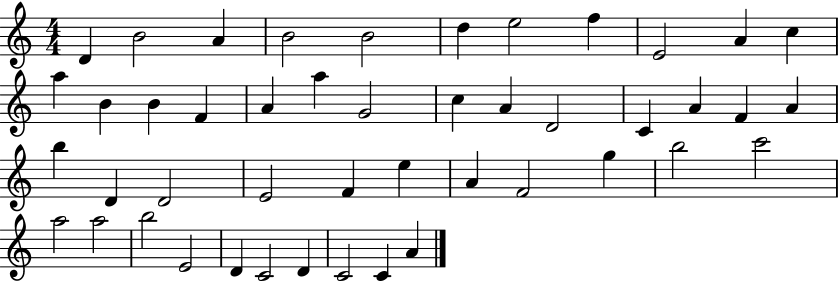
X:1
T:
M:4/4
L:1/8
K:C
D2 B4 A2 | B4 B4 | d2 e4 f2 | E4 A2 c2 |
a2 B2 B2 F2 | A2 a2 G4 | c2 A2 D4 | C2 A2 F2 A2 |
b2 D2 D4 | E4 F2 e2 | A2 F4 g2 | b4 c'4 |
a4 a4 | b4 E4 | D2 C4 D2 | C4 C2 A2 |]